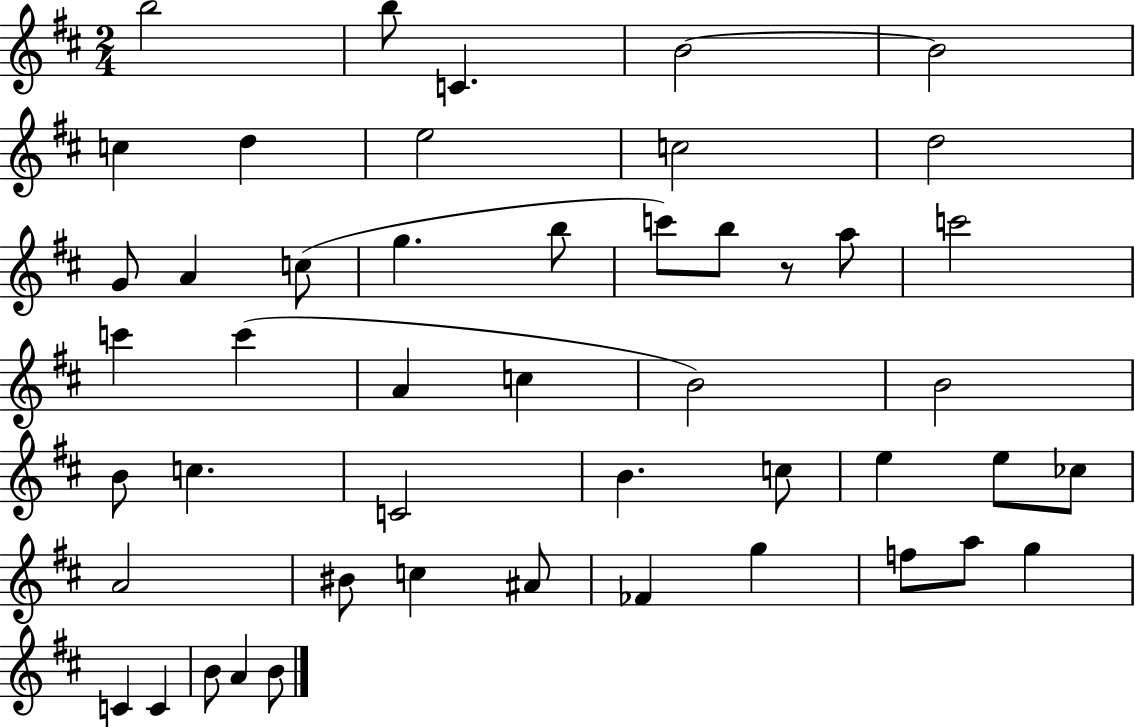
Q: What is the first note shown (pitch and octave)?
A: B5